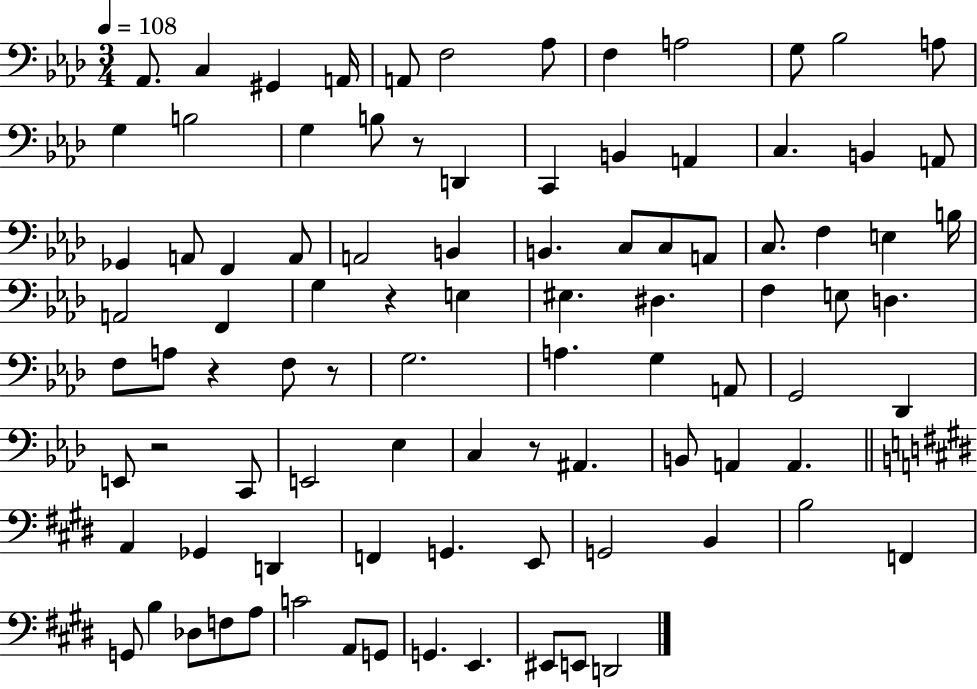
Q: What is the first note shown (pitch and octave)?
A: Ab2